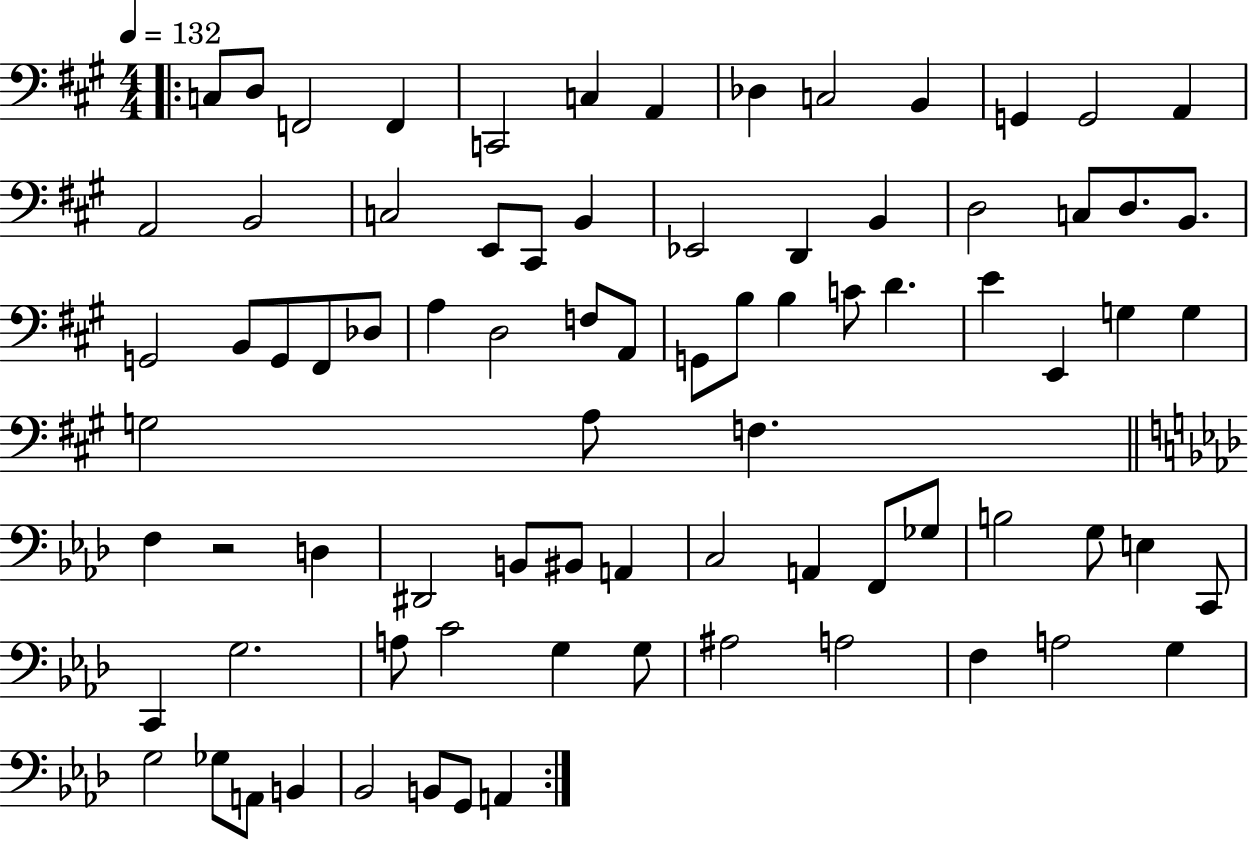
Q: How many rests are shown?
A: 1